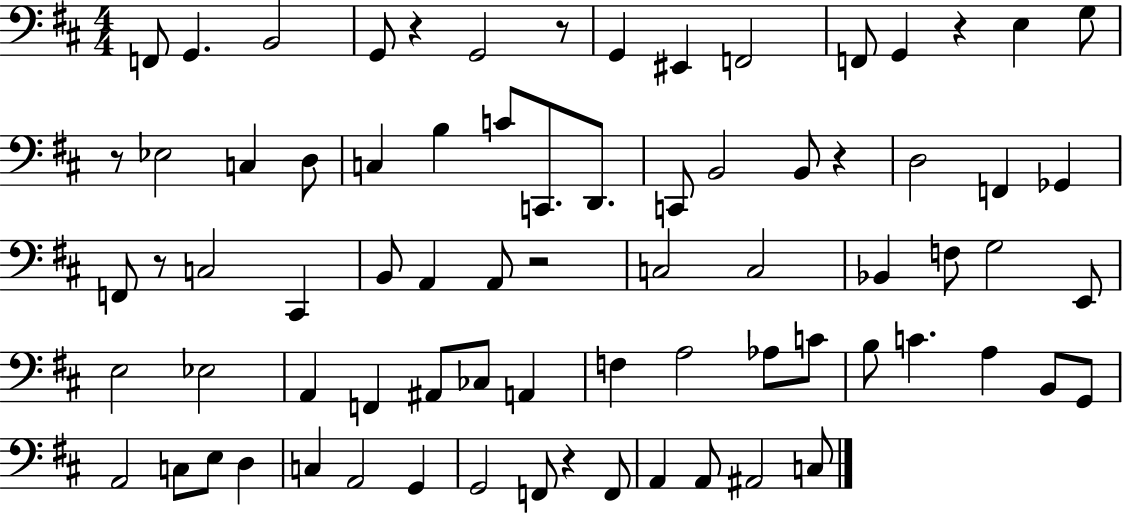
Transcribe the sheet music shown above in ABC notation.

X:1
T:
M:4/4
L:1/8
K:D clef=bass
=F,, G,,3 B,,4 | G,, z2 G,,4 z | G,,2 ^E,,2 =F,,4 | =F,, G,,2 z2 E,2 G, |
z _E,4 =C,2 D, | =C,2 B,2 =C =C,,3/2 D,,3/2 | =C,, B,,4 B,, z2 | D,4 =F,,2 _G,,2 |
=F,, z =C,4 ^C,,2 | B,, A,,2 A,, z4 | =C,4 =C,4 | _B,,2 =F, G,4 E,, |
E,4 _E,4 | A,,2 =F,,2 ^A,, _C, =A,,2 | =F,2 A,4 _A, =C | B, =C3 A,2 B,, G,, |
A,,4 =C, E, D,2 | =C,2 A,,4 G,,2 | G,,4 =F,, z2 =F,, | A,,2 A,, ^A,,4 =C, |]